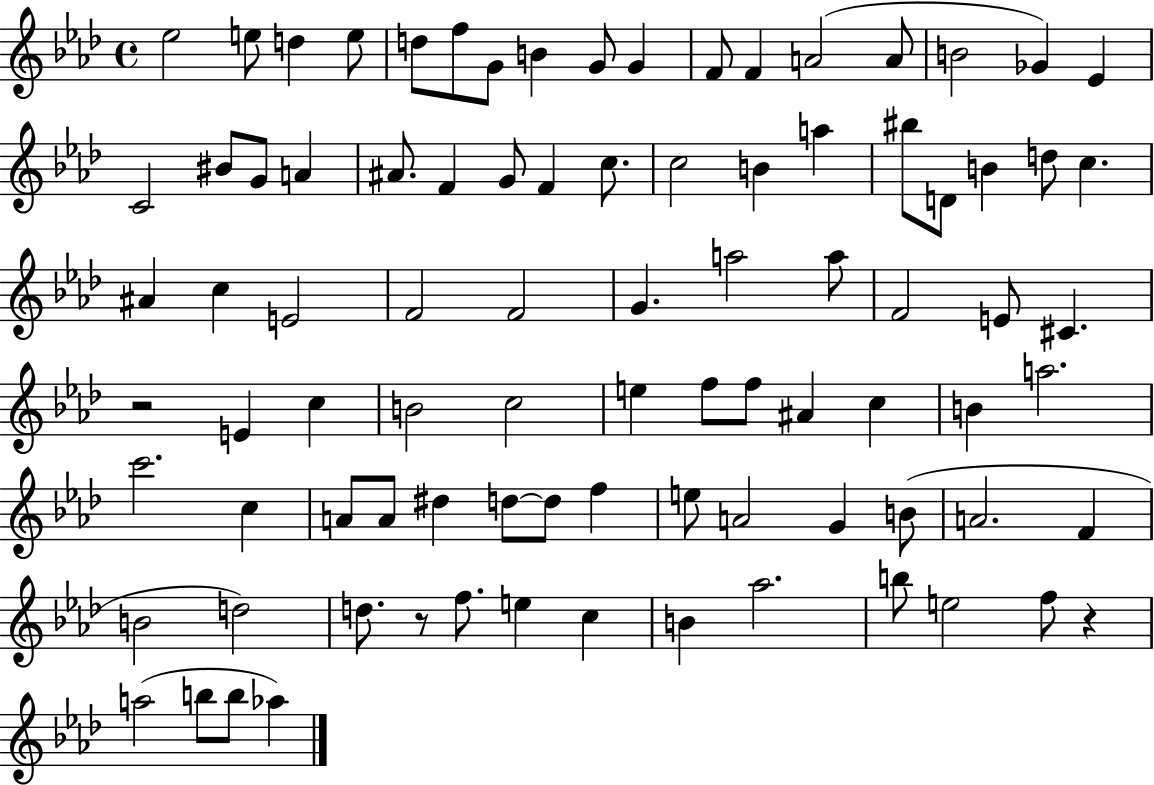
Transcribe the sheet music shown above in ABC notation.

X:1
T:
M:C
L:1/8
K:Ab
e4 =e =d2 =e | =d f G =B2 G G2 | F F2 (=A4 =A | =B4 _G2) E2 |
C4 ^B G =A2 | ^A3/2 F2 G F2 c3/2 | c4 =B2 =a2 | ^b =D =B2 =d c3 |
^A2 c2 =E4 | F4 F4 | G3 =a4 =a | F4 =E ^C3 |
z4 =E2 c2 | =B4 c4 | =e2 f f ^A2 c2 | =B2 =a6 |
c'6 c2 | =A =A ^d2 =d- =d f2 | =e =A4 G2 (=B | =A6 F2 |
=B4 =d4) | =d3/2 z f3/2 =e2 c2 | =B2 a6 | =b =e4 f z2 |
(=a4 =b =b _a2) |]